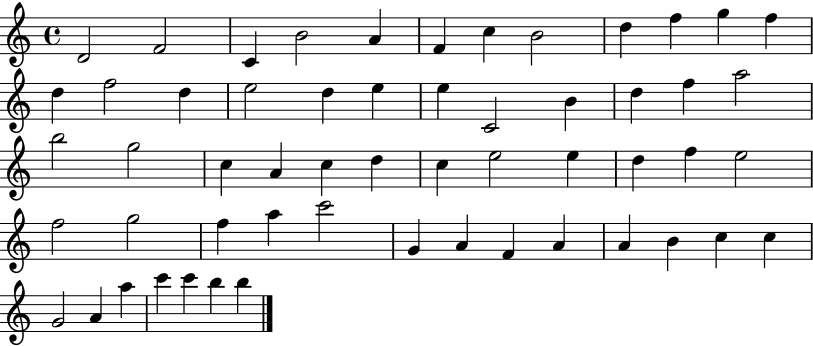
D4/h F4/h C4/q B4/h A4/q F4/q C5/q B4/h D5/q F5/q G5/q F5/q D5/q F5/h D5/q E5/h D5/q E5/q E5/q C4/h B4/q D5/q F5/q A5/h B5/h G5/h C5/q A4/q C5/q D5/q C5/q E5/h E5/q D5/q F5/q E5/h F5/h G5/h F5/q A5/q C6/h G4/q A4/q F4/q A4/q A4/q B4/q C5/q C5/q G4/h A4/q A5/q C6/q C6/q B5/q B5/q